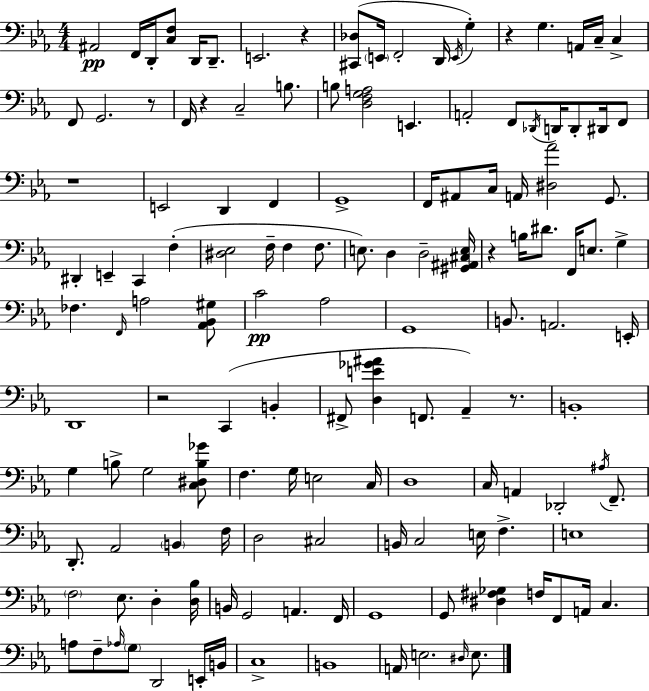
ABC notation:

X:1
T:
M:4/4
L:1/8
K:Cm clef=bass
!pp!^A,,4 F,,/2 .D,,/2 [C,F,] D,,/2 !tenuto!D,,3/2 | =E,,6 z2 | ([^C,,_D,] =E,,/2 .F,,4 =D,,/2 {/=E,,/2} .G,2) | z2 G,3 =A,,/2 !tenuto!C,/2 !accent!C,2 |
F,, G,,6 z | F,,/2 z2 !tenuto!C,4 =B,3/2 | =B, [D,F,G,=A,]4 =E,,3 | .=A,,4 F,, {/_D,,/2} =D,,/2 .=D,, ^D,,/2 F,, |
z8 | =E,,4 D,,2 F,,2 | !accent!G,,8 | F,,/2 ^A,, C,/2 =A,,/2 [^D,_A]4 G,,3/2 |
.^D,,2 !tenuto!=E,,2 C,,2 (.F,2 | [^D,E,]4 !tenuto!F,/2 F,2 F,3/2 | =E,3/2) D,2 !tenuto!D,4 [^G,,^A,,^C,=E,]/2 | z2 =B,/2 ^D3/2 F,,/2 =E,3/2 !accent!G,2 |
_F,3 {=F,,/2} =A,4 [_A,,B,,^G,] | !pp!C4 A,4 | G,,8 | =B,,3/2 =A,,6 .=E,,/2 |
D,,8 | z4 (C,,2 .=B,,2 | !accent!^F,, [D,=E_G^A]2 =F,,3/2 !tenuto!_A,,2) z3/2 | .=B,,8 |
G,2 !accent!=B, G,4 [C,^D,=B,_G] | F,3 G,/2 =E,4 C,/2 | D,8 | C,/2 =A,,2 ._D,,4 {/^A,/2} !tenuto!F,,3/2 |
.D,,3/2 A,,4 =B,,2 F,/2 | D,4 ^C,4 | =B,,/2 C,4 =E,/2 !accent!F,3 | =E,8 |
F,4 E,3/2 .D,2 [D,B,]/2 | =B,,/2 G,,4 =A,,3 F,,/2 | G,,8 | G,, [^D,^F,_G,]2 =F,/2 =F,, =A,,/2 C,3 |
=A, !tenuto!F, {_A,/2} G, D,,4 .=E,,/2 =B,,/2 | !accent!C,8 | =B,,8 | =A,,/2 =E,6 {^D,/2} =E,3/2 |]